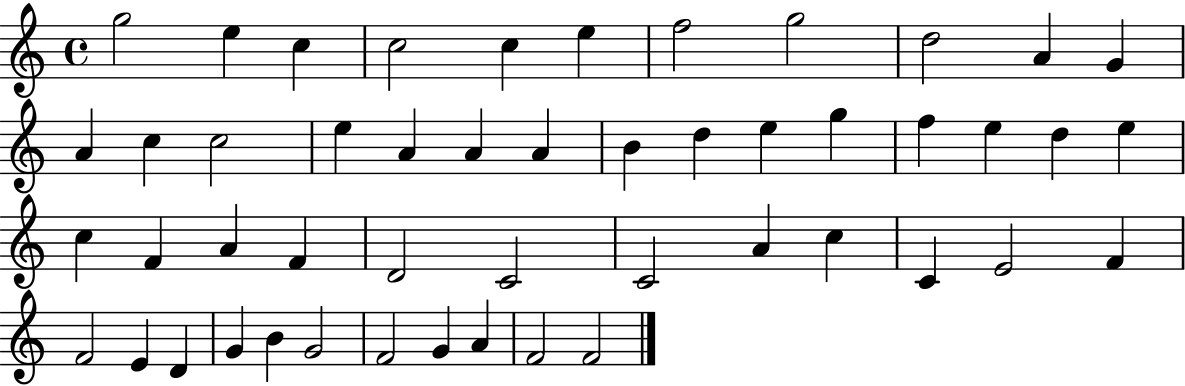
G5/h E5/q C5/q C5/h C5/q E5/q F5/h G5/h D5/h A4/q G4/q A4/q C5/q C5/h E5/q A4/q A4/q A4/q B4/q D5/q E5/q G5/q F5/q E5/q D5/q E5/q C5/q F4/q A4/q F4/q D4/h C4/h C4/h A4/q C5/q C4/q E4/h F4/q F4/h E4/q D4/q G4/q B4/q G4/h F4/h G4/q A4/q F4/h F4/h